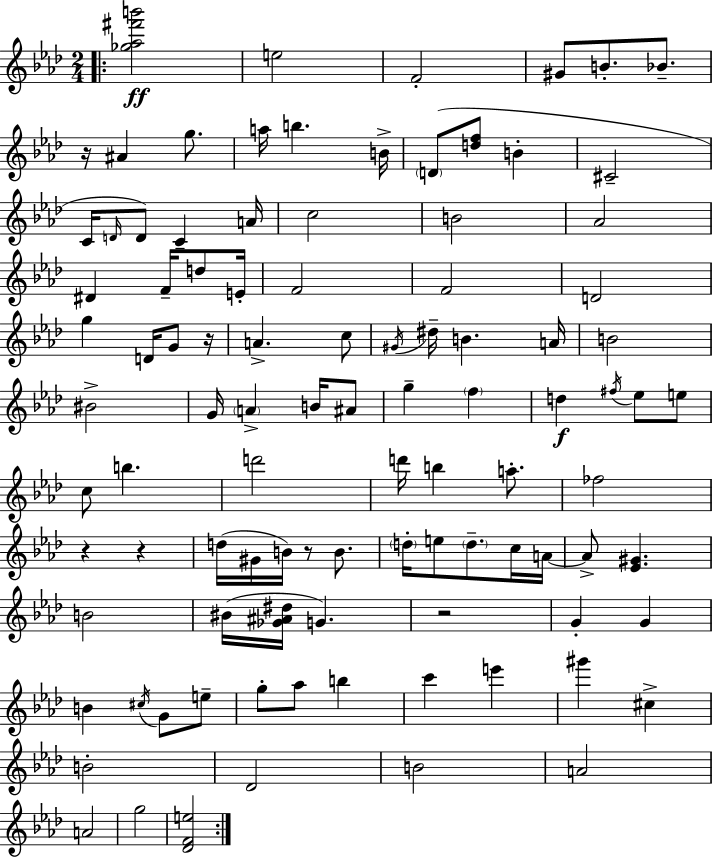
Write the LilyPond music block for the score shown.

{
  \clef treble
  \numericTimeSignature
  \time 2/4
  \key aes \major
  \repeat volta 2 { \bar ".|:" <ges'' aes'' fis''' b'''>2\ff | e''2 | f'2-. | gis'8 b'8.-. bes'8.-- | \break r16 ais'4 g''8. | a''16 b''4. b'16-> | \parenthesize d'8( <d'' f''>8 b'4-. | cis'2-- | \break c'16 \grace { d'16 }) d'8 c'4-- a'16 | c''2 | b'2 | aes'2 | \break dis'4 f'16-- d''8 e'16-. | f'2 | f'2 | d'2 | \break g''4 d'16 g'8 r16 | a'4.-> c''8 | \acciaccatura { gis'16 } dis''16-- b'4. a'16 | b'2 | \break bis'2-> | g'16 \parenthesize a'4-> b'16 ais'8 | g''4-- \parenthesize f''4 | d''4\f \acciaccatura { fis''16 } ees''8 e''8 | \break c''8 b''4. | d'''2 | d'''16 b''4 a''8.-. | fes''2 | \break r4 r4 | d''16( gis'16 b'16) r8 b'8. | \parenthesize d''16-. e''8 \parenthesize d''8.-- c''16 a'16~ | a'8-> <ees' gis'>4. | \break b'2 | bis'16( <ges' ais' dis''>16 g'4.) | r2 | g'4-. g'4 | \break b'4 \acciaccatura { cis''16 } g'8 e''8-- | g''8-. aes''8 b''4 | c'''4 e'''4 | gis'''4 cis''4-> | \break b'2-. | des'2 | b'2 | a'2 | \break a'2 | g''2 | <des' f' e''>2 | }
}